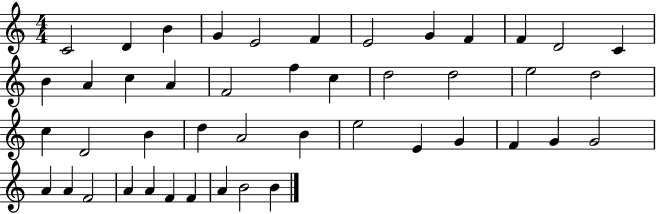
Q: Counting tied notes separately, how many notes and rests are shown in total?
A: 45